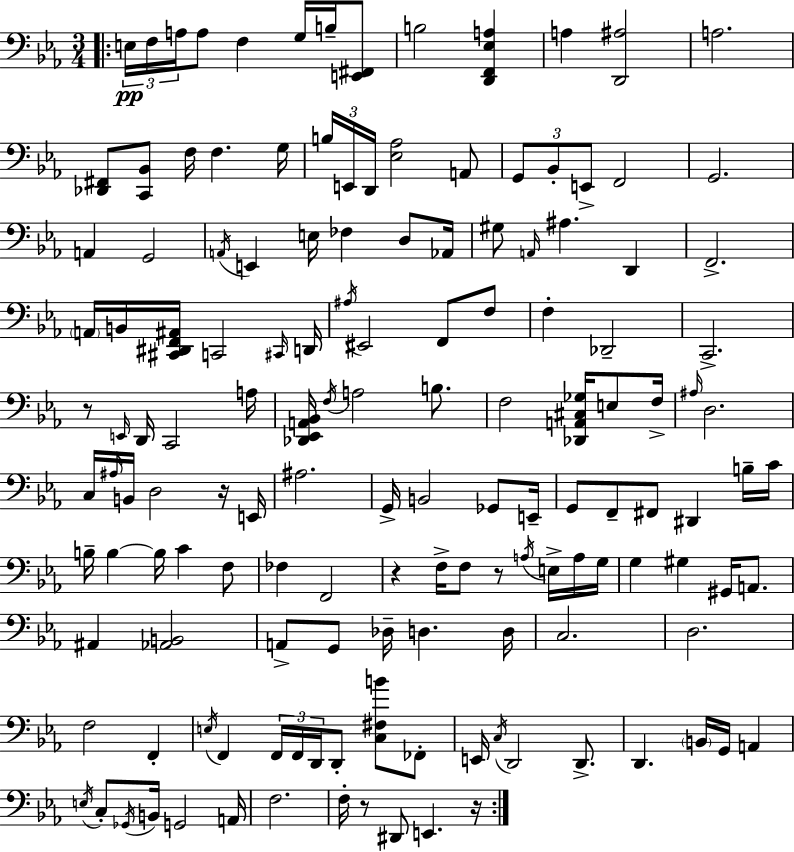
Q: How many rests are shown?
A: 6